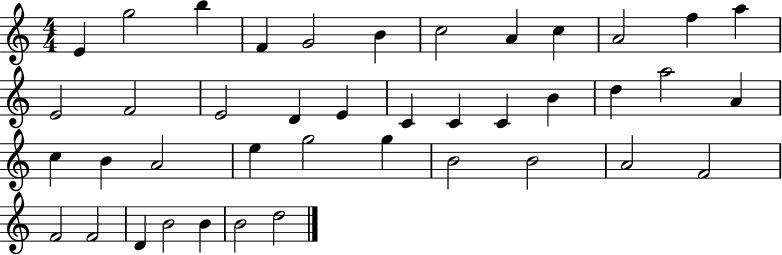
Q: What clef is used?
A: treble